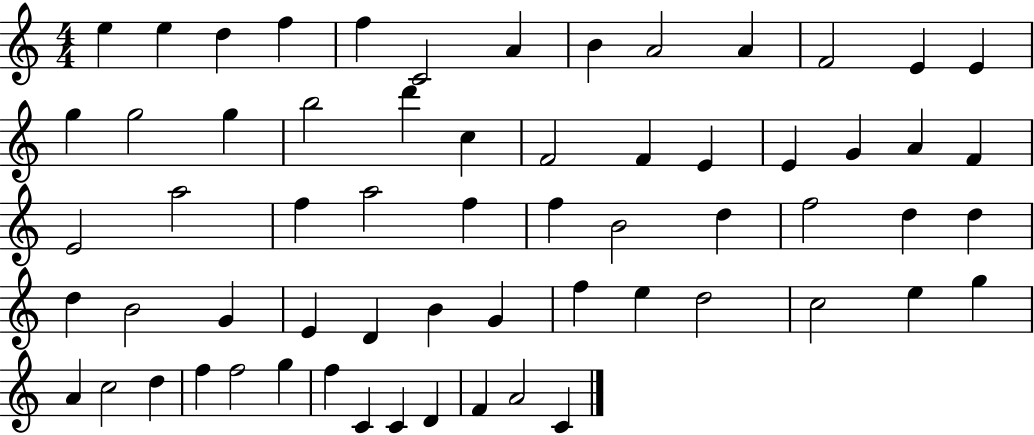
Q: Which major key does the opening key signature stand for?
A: C major